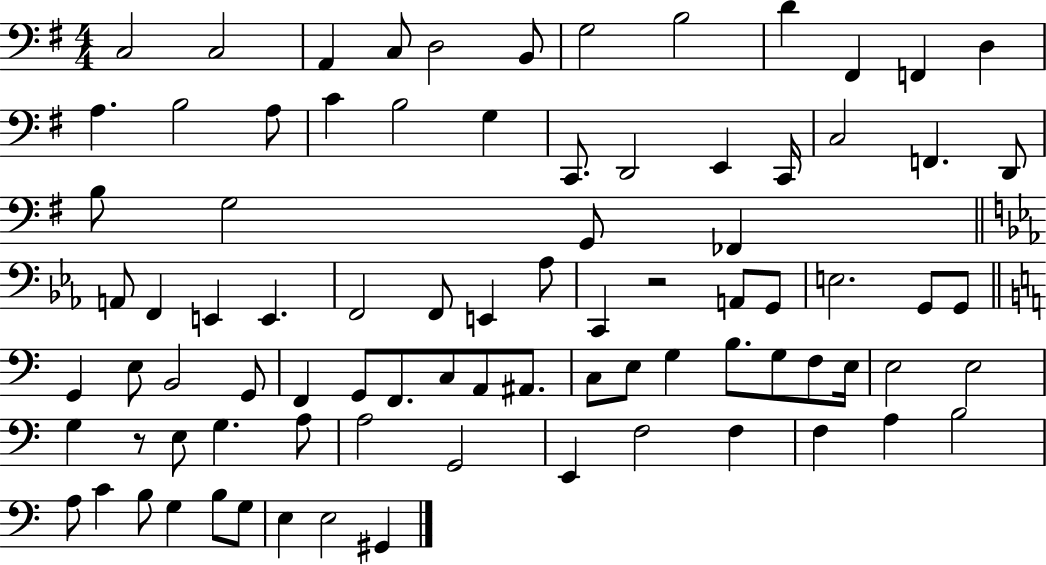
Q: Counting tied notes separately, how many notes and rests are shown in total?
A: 85